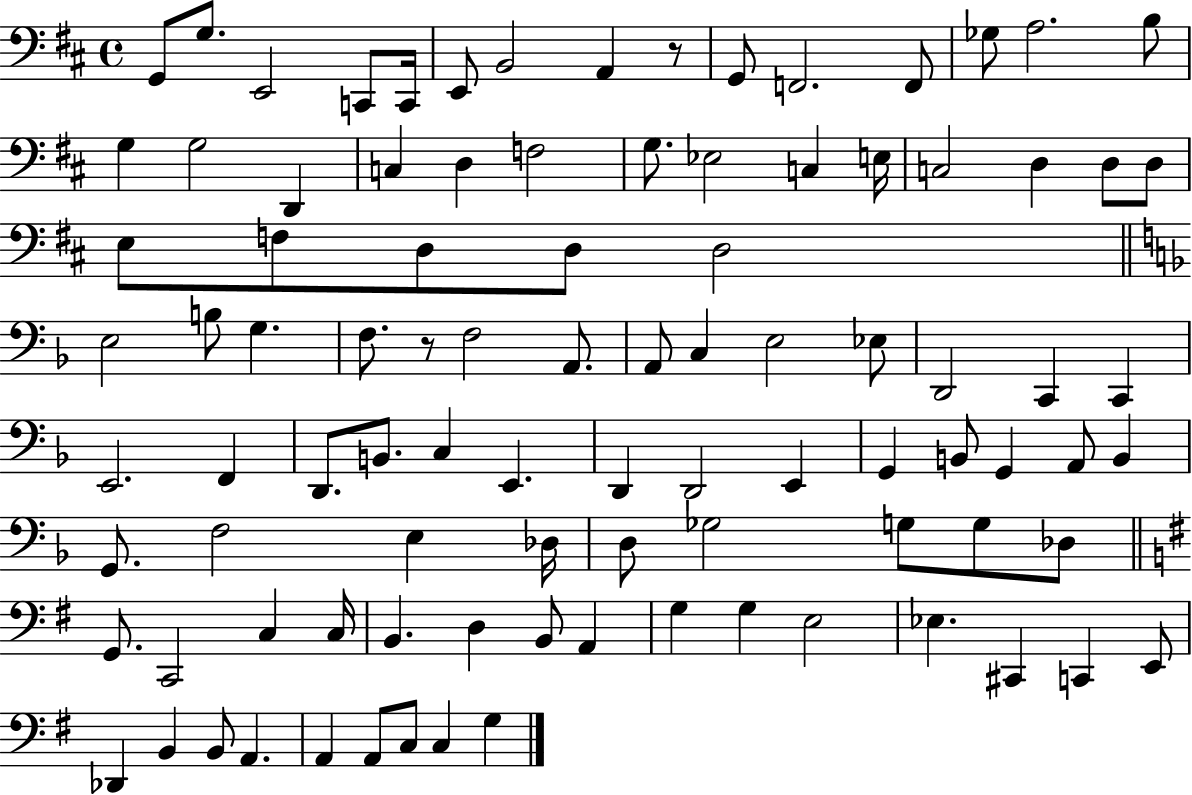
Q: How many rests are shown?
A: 2